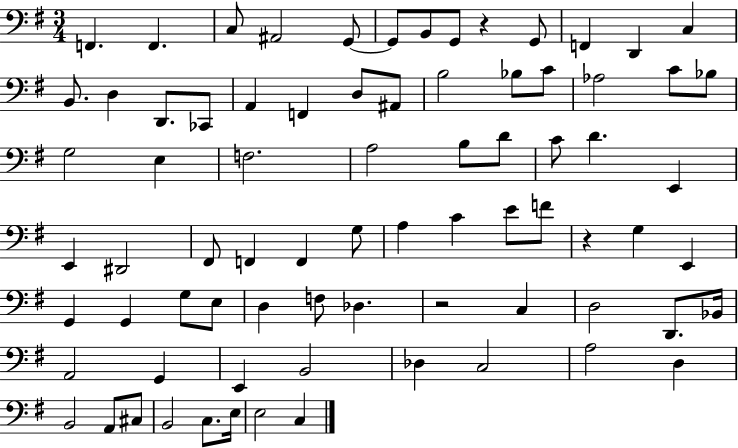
X:1
T:
M:3/4
L:1/8
K:G clef=bass
=F,,3 =F,,3 | C, ^A,,4 G,,- | G,, B,, G,, z2 G,, | =F,,2 D,,2 C,2 |
B,,3/2 D,2 D,,3/2 _C,, | A,,2 =F,,2 D, ^A,, | B,4 _B, C | _A,4 C _B, |
G,4 E,2 | =F,6 | A,4 B, D | C D3 E,,2 |
E,,2 ^D,,4 | F,, =F,,2 =F,,2 G, | A,2 C2 E =F | z2 G,2 E,,2 |
G,,2 G,,2 G, E, | D,2 =F, _D,3 | z4 C,2 | D,4 D,,3/2 _B,,/2 |
A,,4 G,,2 | E,,2 B,,4 | _D,2 C,4 | A,4 D,2 |
B,,4 A,, ^C, | B,,4 C,3/2 E,/2 | E,4 C,2 |]